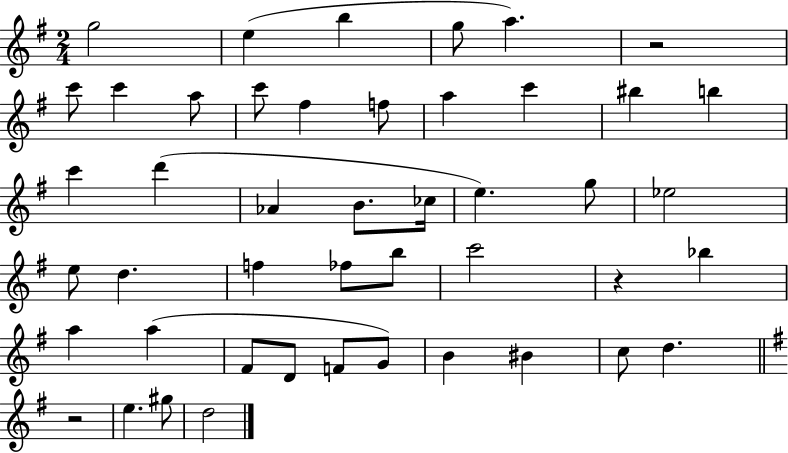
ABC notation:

X:1
T:
M:2/4
L:1/8
K:G
g4 | (e2 b2 | g a3) | z4 |
c' c'2 a | c' f2 =f | a2 c'2 | ^b2 =b2 |
c'2 (d'2 | _A2 B3/2 _c/2 | e3) g | _e4 |
e d3 | =f2 _f b | c'4 | z2 _b2 |
a2 (a2 | F D =F G) | B2 ^B2 | c d3 ||
K:G
z4 | e3 ^g | d4 |]